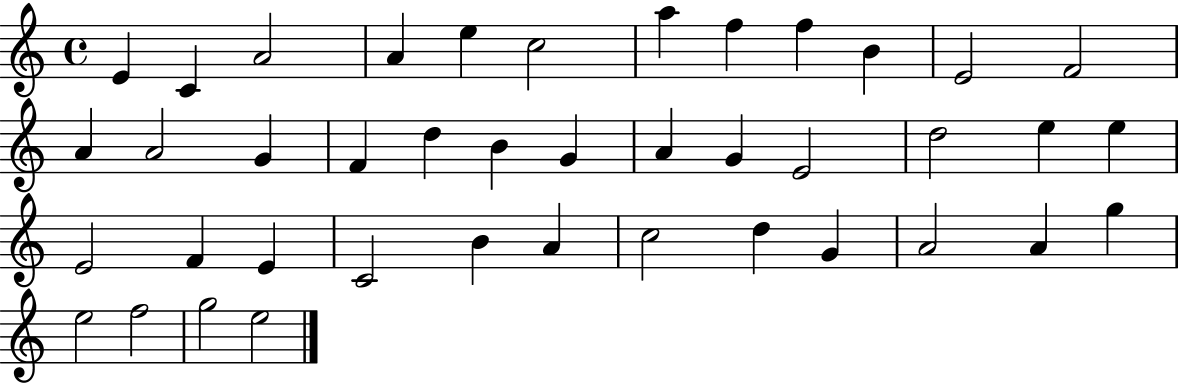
E4/q C4/q A4/h A4/q E5/q C5/h A5/q F5/q F5/q B4/q E4/h F4/h A4/q A4/h G4/q F4/q D5/q B4/q G4/q A4/q G4/q E4/h D5/h E5/q E5/q E4/h F4/q E4/q C4/h B4/q A4/q C5/h D5/q G4/q A4/h A4/q G5/q E5/h F5/h G5/h E5/h